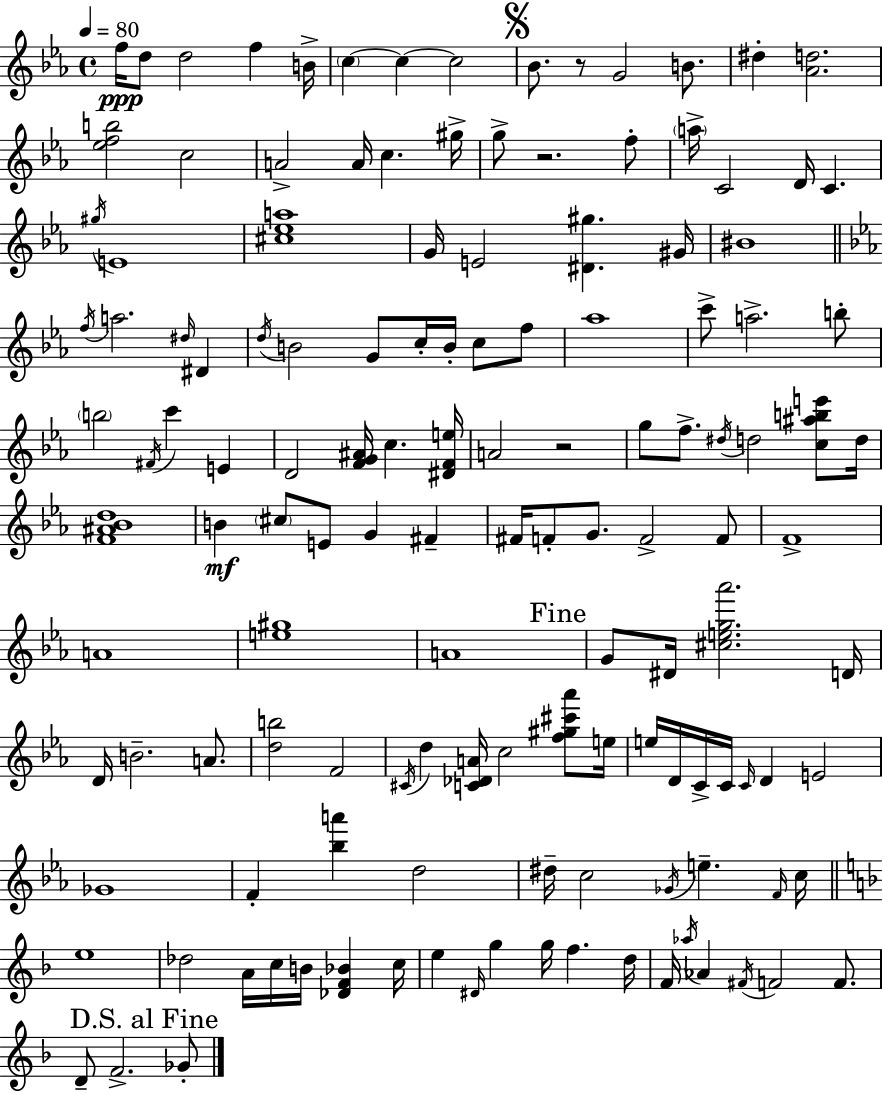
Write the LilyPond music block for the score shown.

{
  \clef treble
  \time 4/4
  \defaultTimeSignature
  \key c \minor
  \tempo 4 = 80
  f''16\ppp d''8 d''2 f''4 b'16-> | \parenthesize c''4~ c''4~ c''2 | \mark \markup { \musicglyph "scripts.segno" } bes'8. r8 g'2 b'8. | dis''4-. <aes' d''>2. | \break <ees'' f'' b''>2 c''2 | a'2-> a'16 c''4. gis''16-> | g''8-> r2. f''8-. | \parenthesize a''16-> c'2 d'16 c'4. | \break \acciaccatura { gis''16 } e'1 | <cis'' ees'' a''>1 | g'16 e'2 <dis' gis''>4. gis'16 | bis'1 | \break \bar "||" \break \key ees \major \acciaccatura { f''16 } a''2. \grace { dis''16 } dis'4 | \acciaccatura { d''16 } b'2 g'8 c''16-. b'16-. c''8 f''8 | aes''1 | c'''8-> a''2.-> b''8-. | \break \parenthesize b''2 \acciaccatura { fis'16 } c'''4 e'4 | d'2 <f' g' ais'>16 c''4. <dis' f' e''>16 | a'2 r2 | g''8 f''8.-> \acciaccatura { dis''16 } d''2 <c'' ais'' b'' e'''>8 d''16 | \break <f' ais' bes' d''>1 | b'4\mf \parenthesize cis''8 e'8 g'4 fis'4-- | fis'16 f'8-. g'8. f'2-> f'8 | f'1-> | \break a'1 | <e'' gis''>1 | a'1 | \once \override Score.RehearsalMark.break-visibility = #begin-of-line-invisible \once \override Score.RehearsalMark.self-alignment-X = #RIGHT \mark "Fine" g'8 dis'16 <cis'' e'' g'' aes'''>2. d'16 | \break d'16 b'2.-- a'8. | <d'' b''>2 f'2 | \acciaccatura { cis'16 } d''4 <c' des' a'>16 c''2 <f'' gis'' cis''' aes'''>8 e''16 | e''16 d'16 c'16-> c'16 \grace { c'16 } d'4 e'2 | \break ges'1 | f'4-. <bes'' a'''>4 d''2 | dis''16-- c''2 \acciaccatura { ges'16 } e''4.-- \grace { f'16 } c''16 | \bar "||" \break \key f \major e''1 | des''2 a'16 c''16 b'16 <des' f' bes'>4 c''16 | e''4 \grace { dis'16 } g''4 g''16 f''4. d''16 | f'16 \acciaccatura { aes''16 } aes'4 \acciaccatura { fis'16 } f'2 f'8. | \break d'8-- f'2.-> ges'8-. | \once \override Score.RehearsalMark.break-visibility = #begin-of-line-invisible \once \override Score.RehearsalMark.self-alignment-X = #RIGHT \mark "D.S. al Fine" \bar "|."
}